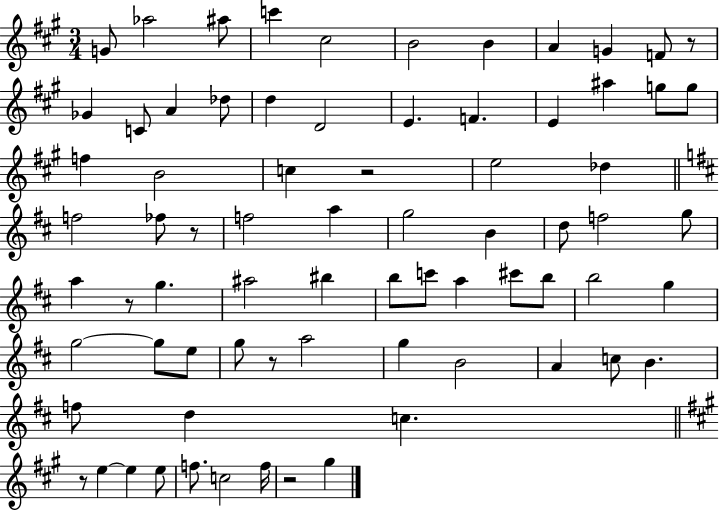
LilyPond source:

{
  \clef treble
  \numericTimeSignature
  \time 3/4
  \key a \major
  g'8 aes''2 ais''8 | c'''4 cis''2 | b'2 b'4 | a'4 g'4 f'8 r8 | \break ges'4 c'8 a'4 des''8 | d''4 d'2 | e'4. f'4. | e'4 ais''4 g''8 g''8 | \break f''4 b'2 | c''4 r2 | e''2 des''4 | \bar "||" \break \key b \minor f''2 fes''8 r8 | f''2 a''4 | g''2 b'4 | d''8 f''2 g''8 | \break a''4 r8 g''4. | ais''2 bis''4 | b''8 c'''8 a''4 cis'''8 b''8 | b''2 g''4 | \break g''2~ g''8 e''8 | g''8 r8 a''2 | g''4 b'2 | a'4 c''8 b'4. | \break f''8 d''4 c''4. | \bar "||" \break \key a \major r8 e''4~ e''4 e''8 | f''8. c''2 f''16 | r2 gis''4 | \bar "|."
}